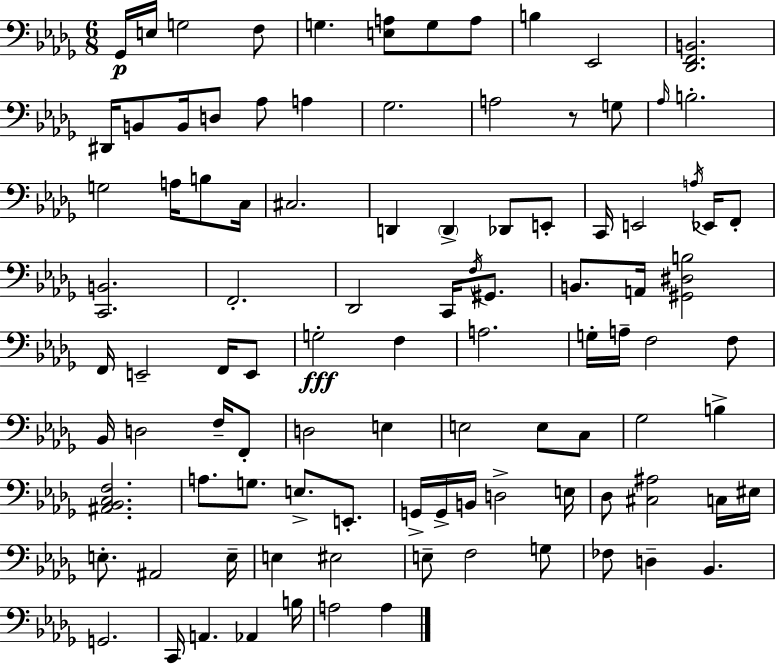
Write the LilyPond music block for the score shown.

{
  \clef bass
  \numericTimeSignature
  \time 6/8
  \key bes \minor
  ges,16\p e16 g2 f8 | g4. <e a>8 g8 a8 | b4 ees,2 | <des, f, b,>2. | \break dis,16 b,8 b,16 d8 aes8 a4 | ges2. | a2 r8 g8 | \grace { aes16 } b2.-. | \break g2 a16 b8 c16 | cis2. | d,4 \parenthesize d,4-> des,8 e,8-. | c,16 e,2 \acciaccatura { a16 } ees,16 f,8-. | \break <c, b,>2. | f,2.-. | des,2 c,16 \acciaccatura { f16 } gis,8. | b,8. a,16 <gis, dis b>2 | \break f,16 e,2-- f,16 e,8 | g2-.\fff f4 | a2. | g16-. a16-- f2 f8 | \break bes,16 d2 f16-- f,8-. | d2 e4 | e2 e8 c8 | ges2 b4-> | \break <ais, bes, c f>2. | a8. g8. e8.-> e,8.-. | g,16-> g,16-> b,16 d2-> e16 | des8 <cis ais>2 c16 eis16 | \break e8.-. ais,2 e16-- | e4 eis2 | e8-- f2 g8 | fes8 d4-- bes,4. | \break g,2. | c,16 a,4. aes,4 b16 | a2 a4 | \bar "|."
}